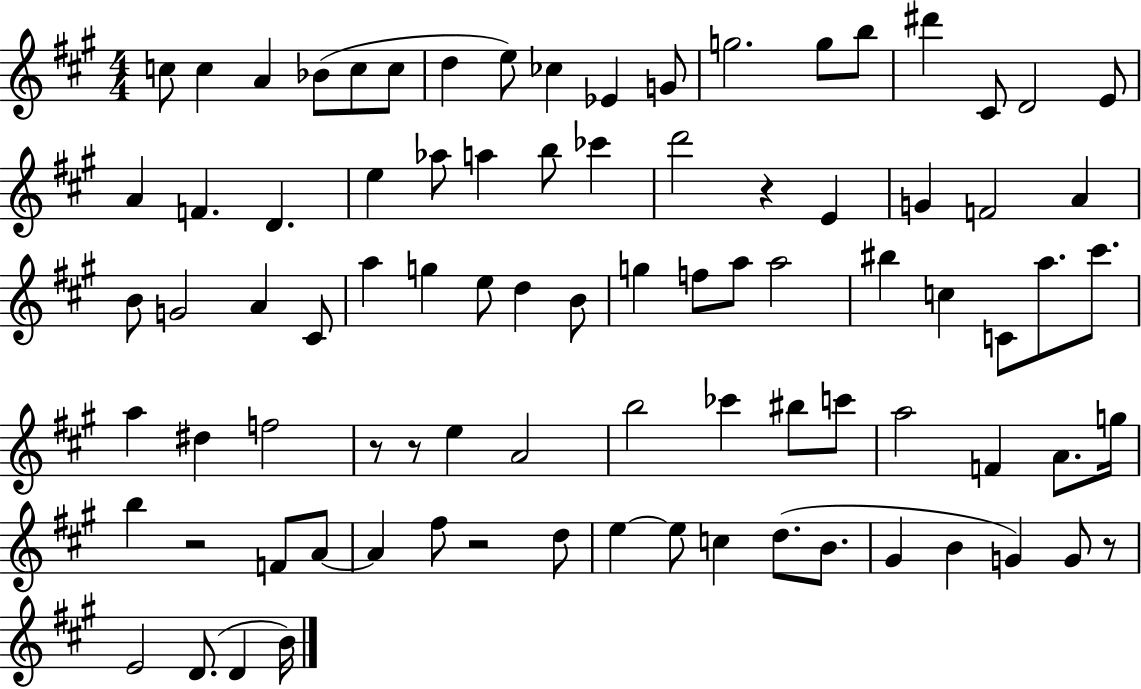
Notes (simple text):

C5/e C5/q A4/q Bb4/e C5/e C5/e D5/q E5/e Cb5/q Eb4/q G4/e G5/h. G5/e B5/e D#6/q C#4/e D4/h E4/e A4/q F4/q. D4/q. E5/q Ab5/e A5/q B5/e Cb6/q D6/h R/q E4/q G4/q F4/h A4/q B4/e G4/h A4/q C#4/e A5/q G5/q E5/e D5/q B4/e G5/q F5/e A5/e A5/h B#5/q C5/q C4/e A5/e. C#6/e. A5/q D#5/q F5/h R/e R/e E5/q A4/h B5/h Cb6/q B#5/e C6/e A5/h F4/q A4/e. G5/s B5/q R/h F4/e A4/e A4/q F#5/e R/h D5/e E5/q E5/e C5/q D5/e. B4/e. G#4/q B4/q G4/q G4/e R/e E4/h D4/e. D4/q B4/s